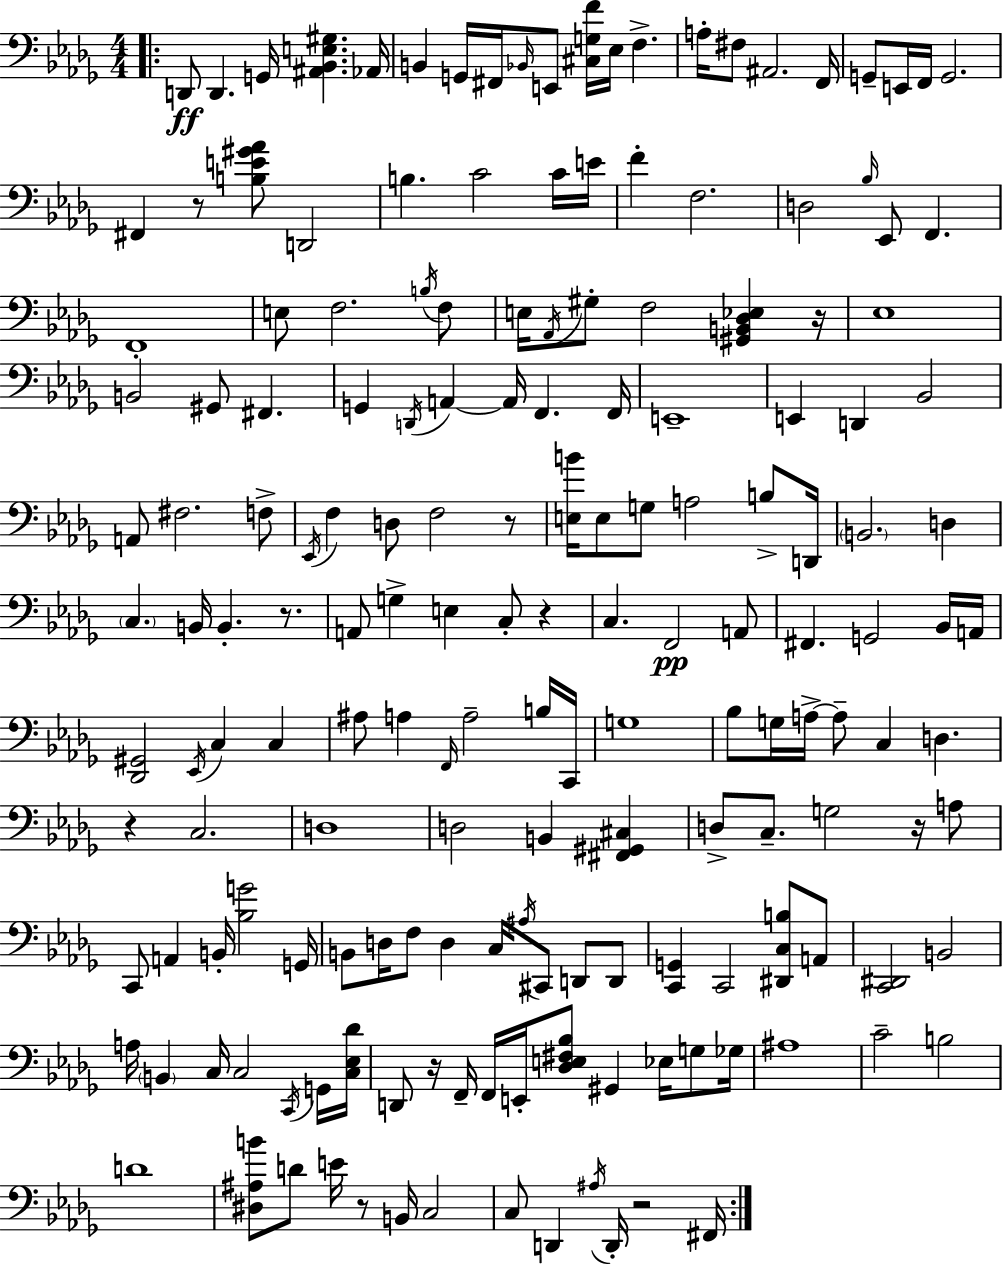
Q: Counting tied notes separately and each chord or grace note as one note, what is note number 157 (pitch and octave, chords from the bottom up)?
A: B2